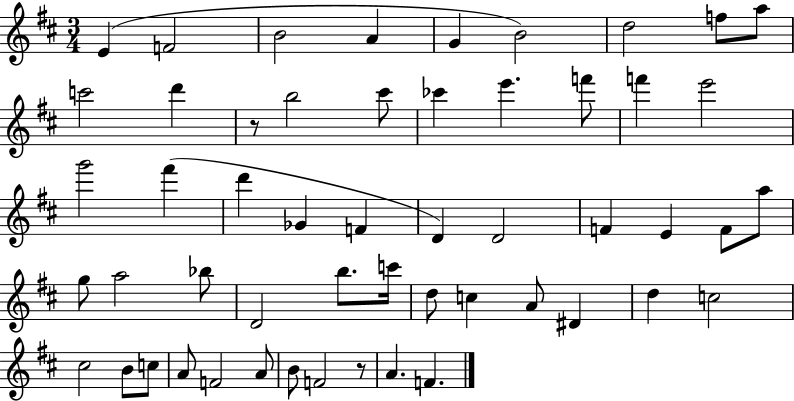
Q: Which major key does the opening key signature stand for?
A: D major